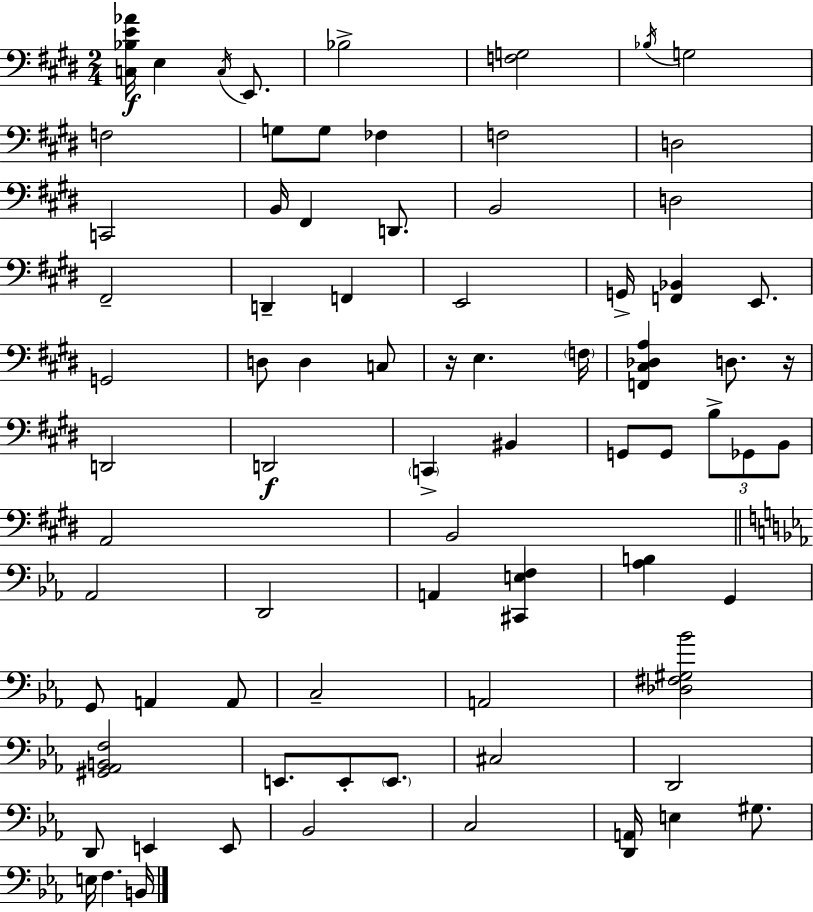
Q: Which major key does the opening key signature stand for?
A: E major